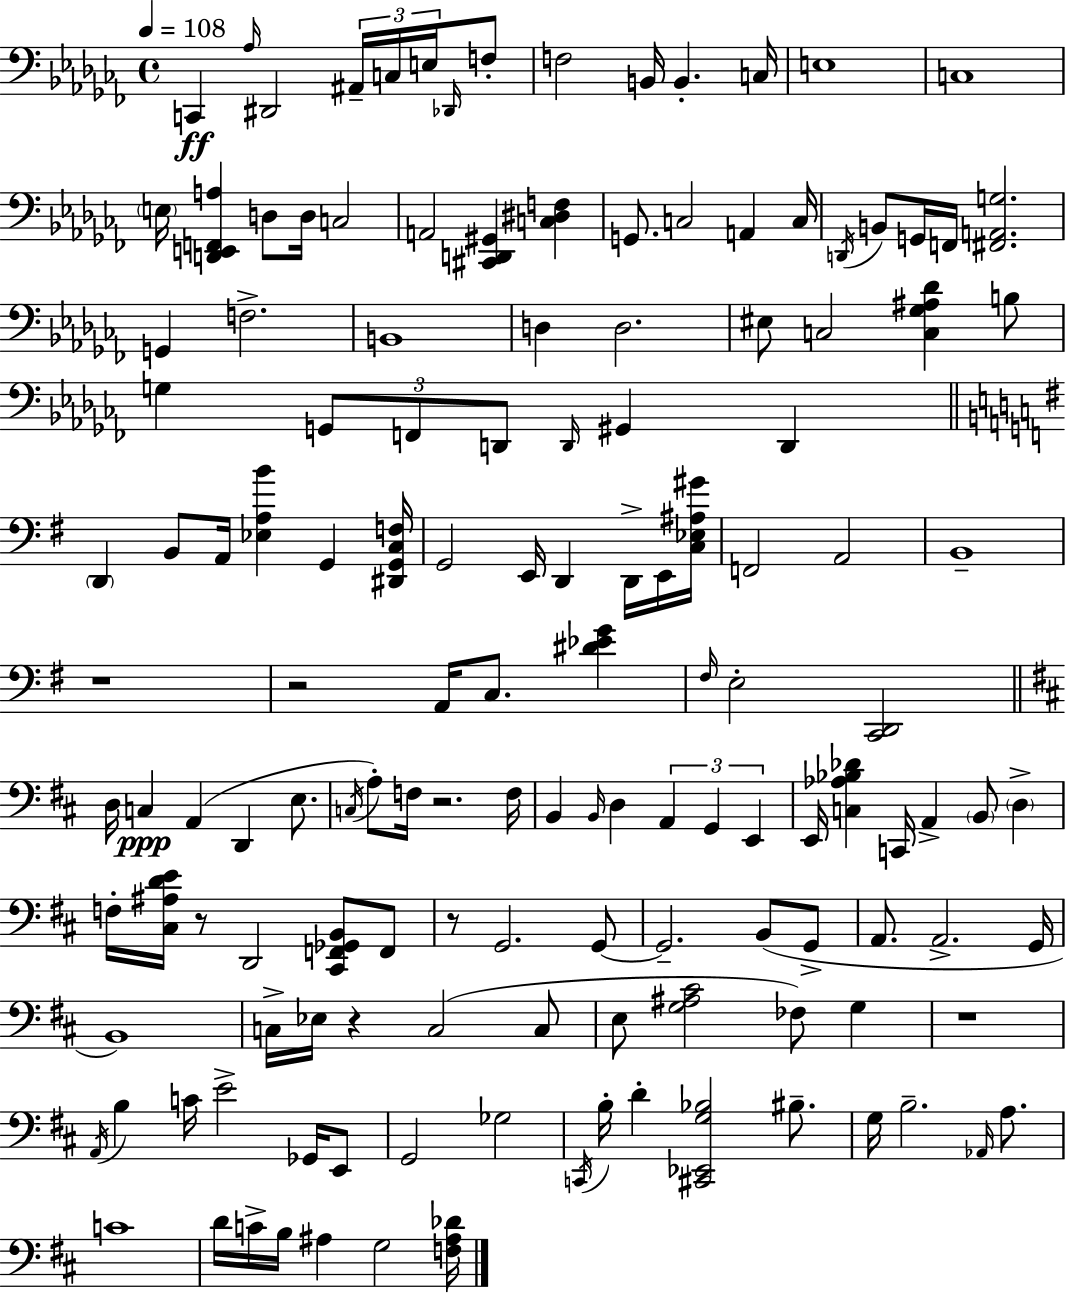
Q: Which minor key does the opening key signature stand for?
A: Ab minor